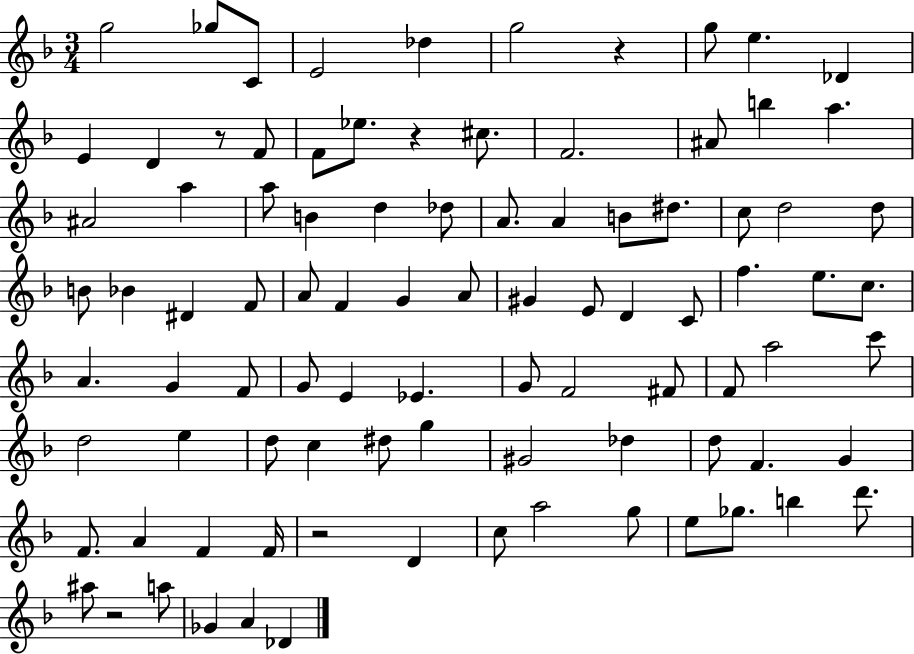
{
  \clef treble
  \numericTimeSignature
  \time 3/4
  \key f \major
  g''2 ges''8 c'8 | e'2 des''4 | g''2 r4 | g''8 e''4. des'4 | \break e'4 d'4 r8 f'8 | f'8 ees''8. r4 cis''8. | f'2. | ais'8 b''4 a''4. | \break ais'2 a''4 | a''8 b'4 d''4 des''8 | a'8. a'4 b'8 dis''8. | c''8 d''2 d''8 | \break b'8 bes'4 dis'4 f'8 | a'8 f'4 g'4 a'8 | gis'4 e'8 d'4 c'8 | f''4. e''8. c''8. | \break a'4. g'4 f'8 | g'8 e'4 ees'4. | g'8 f'2 fis'8 | f'8 a''2 c'''8 | \break d''2 e''4 | d''8 c''4 dis''8 g''4 | gis'2 des''4 | d''8 f'4. g'4 | \break f'8. a'4 f'4 f'16 | r2 d'4 | c''8 a''2 g''8 | e''8 ges''8. b''4 d'''8. | \break ais''8 r2 a''8 | ges'4 a'4 des'4 | \bar "|."
}